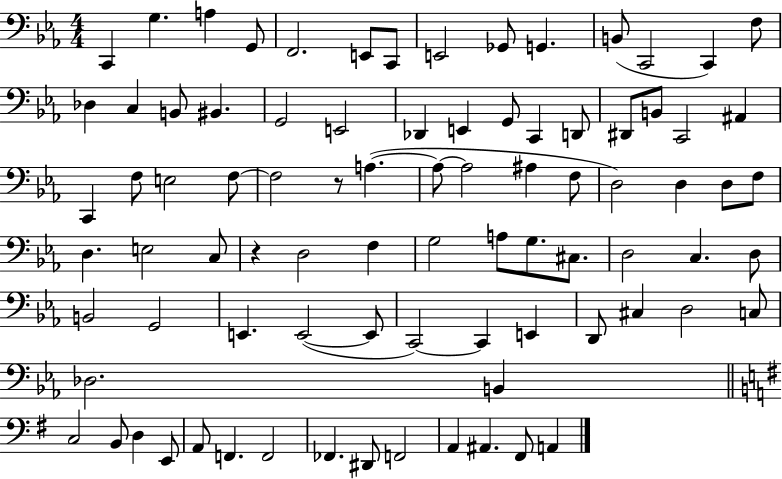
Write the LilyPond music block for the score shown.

{
  \clef bass
  \numericTimeSignature
  \time 4/4
  \key ees \major
  c,4 g4. a4 g,8 | f,2. e,8 c,8 | e,2 ges,8 g,4. | b,8( c,2 c,4) f8 | \break des4 c4 b,8 bis,4. | g,2 e,2 | des,4 e,4 g,8 c,4 d,8 | dis,8 b,8 c,2 ais,4 | \break c,4 f8 e2 f8~ | f2 r8 a4.~( | a8~ a2 ais4 f8 | d2) d4 d8 f8 | \break d4. e2 c8 | r4 d2 f4 | g2 a8 g8. cis8. | d2 c4. d8 | \break b,2 g,2 | e,4. e,2~( e,8 | c,2~) c,4 e,4 | d,8 cis4 d2 c8 | \break des2. b,4 | \bar "||" \break \key g \major c2 b,8 d4 e,8 | a,8 f,4. f,2 | fes,4. dis,8 f,2 | a,4 ais,4. fis,8 a,4 | \break \bar "|."
}